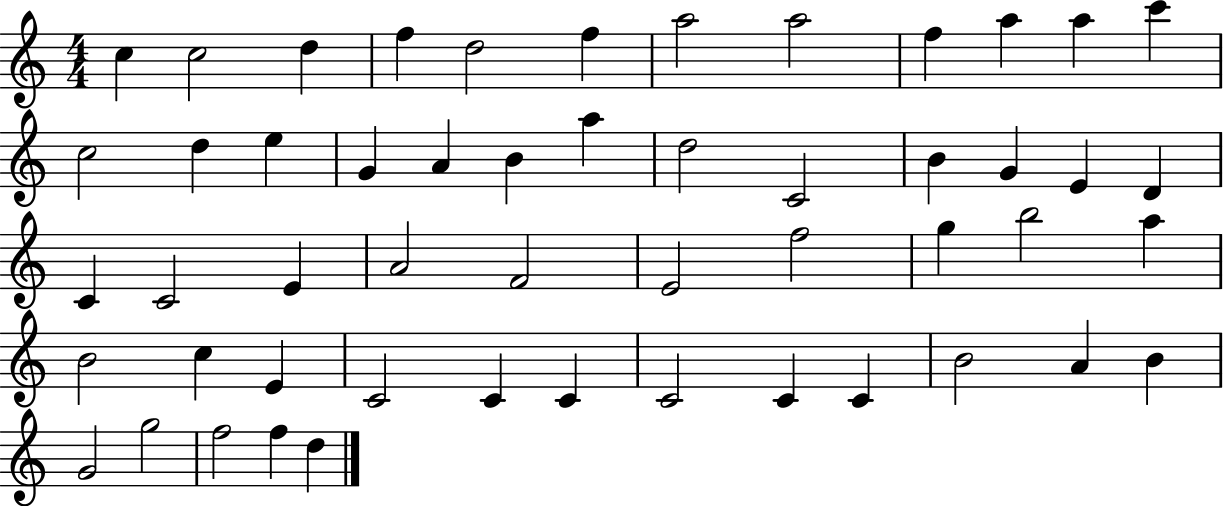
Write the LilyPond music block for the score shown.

{
  \clef treble
  \numericTimeSignature
  \time 4/4
  \key c \major
  c''4 c''2 d''4 | f''4 d''2 f''4 | a''2 a''2 | f''4 a''4 a''4 c'''4 | \break c''2 d''4 e''4 | g'4 a'4 b'4 a''4 | d''2 c'2 | b'4 g'4 e'4 d'4 | \break c'4 c'2 e'4 | a'2 f'2 | e'2 f''2 | g''4 b''2 a''4 | \break b'2 c''4 e'4 | c'2 c'4 c'4 | c'2 c'4 c'4 | b'2 a'4 b'4 | \break g'2 g''2 | f''2 f''4 d''4 | \bar "|."
}